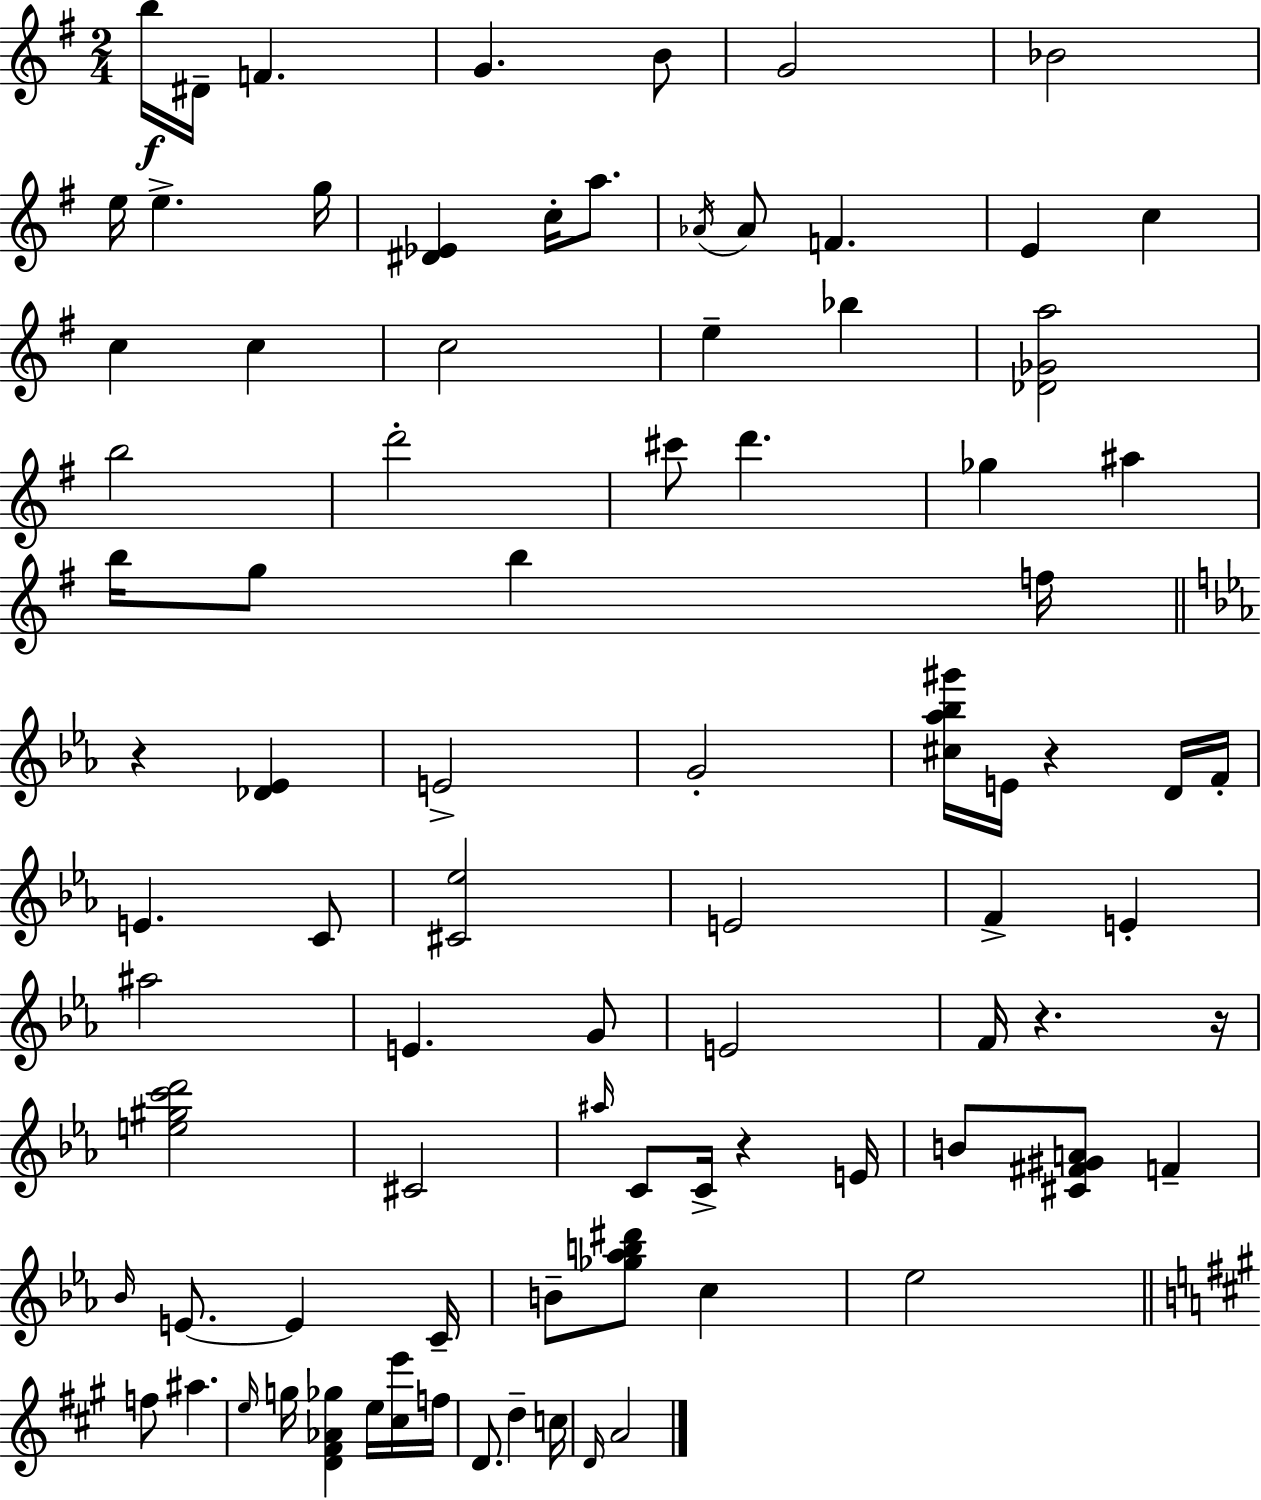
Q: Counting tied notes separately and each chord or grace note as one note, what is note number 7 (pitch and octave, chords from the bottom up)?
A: Bb4